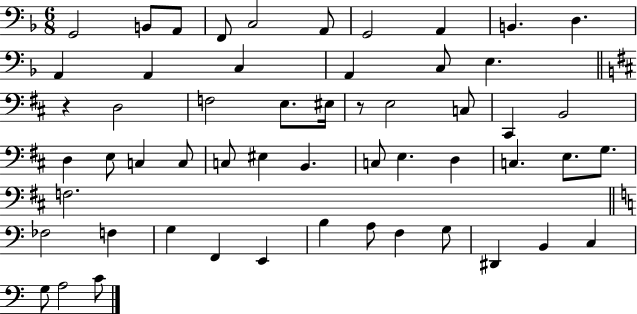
G2/h B2/e A2/e F2/e C3/h A2/e G2/h A2/q B2/q. D3/q. A2/q A2/q C3/q A2/q C3/e E3/q. R/q D3/h F3/h E3/e. E#3/s R/e E3/h C3/e C#2/q B2/h D3/q E3/e C3/q C3/e C3/e E#3/q B2/q. C3/e E3/q. D3/q C3/q. E3/e. G3/e. F3/h. Fb3/h F3/q G3/q F2/q E2/q B3/q A3/e F3/q G3/e D#2/q B2/q C3/q G3/e A3/h C4/e